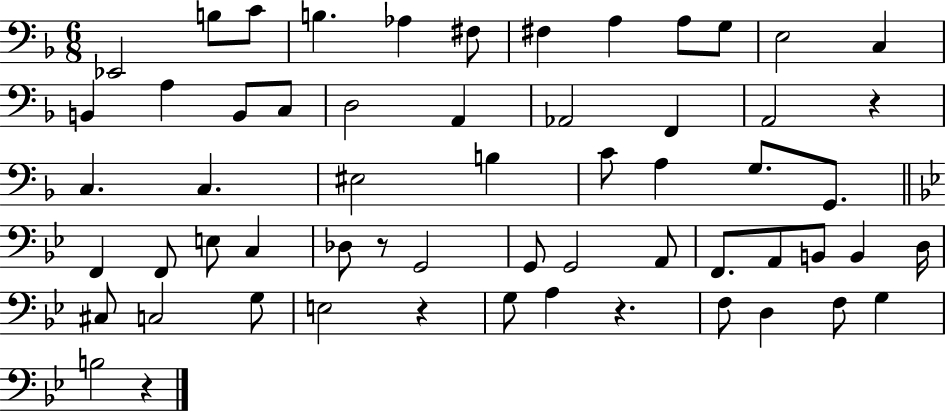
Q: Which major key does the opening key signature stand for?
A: F major